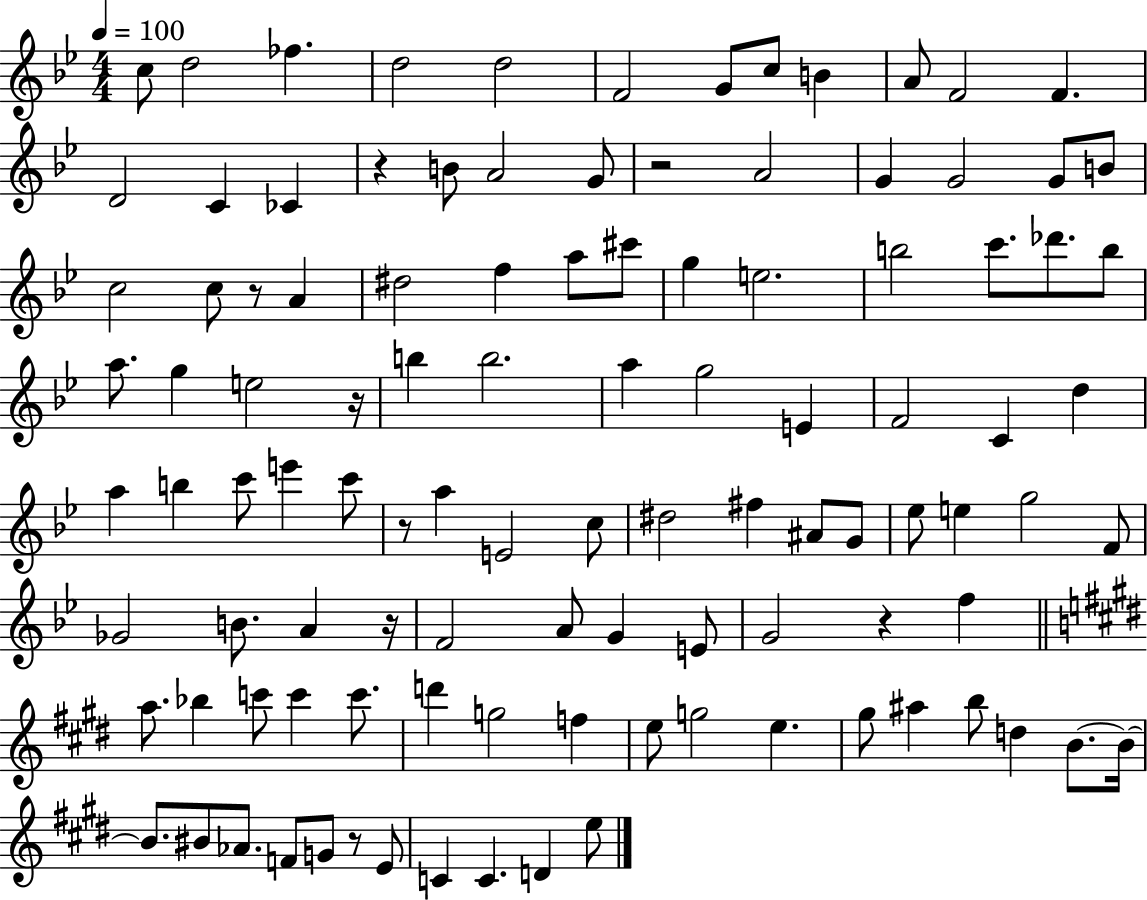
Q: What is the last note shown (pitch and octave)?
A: E5